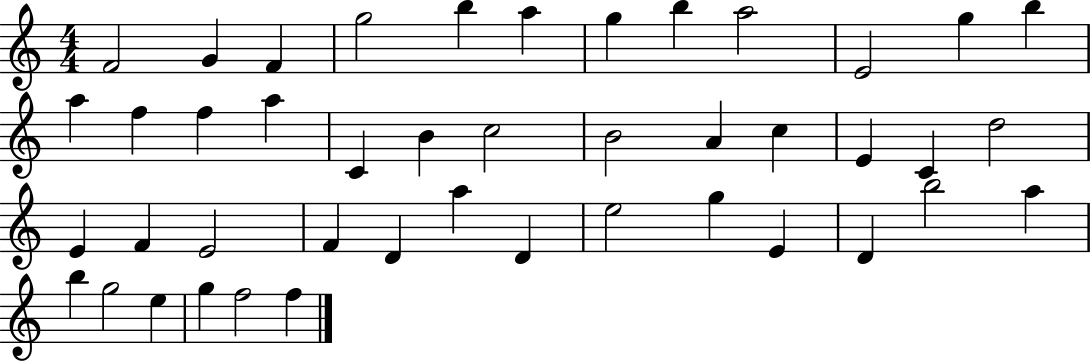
{
  \clef treble
  \numericTimeSignature
  \time 4/4
  \key c \major
  f'2 g'4 f'4 | g''2 b''4 a''4 | g''4 b''4 a''2 | e'2 g''4 b''4 | \break a''4 f''4 f''4 a''4 | c'4 b'4 c''2 | b'2 a'4 c''4 | e'4 c'4 d''2 | \break e'4 f'4 e'2 | f'4 d'4 a''4 d'4 | e''2 g''4 e'4 | d'4 b''2 a''4 | \break b''4 g''2 e''4 | g''4 f''2 f''4 | \bar "|."
}